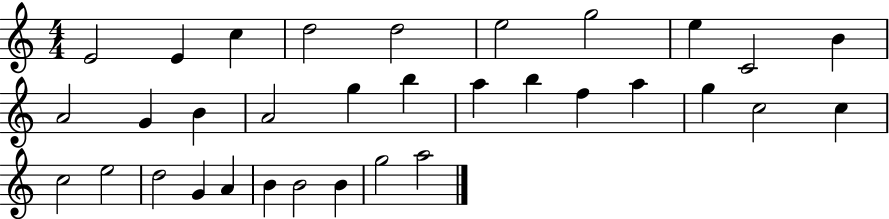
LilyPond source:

{
  \clef treble
  \numericTimeSignature
  \time 4/4
  \key c \major
  e'2 e'4 c''4 | d''2 d''2 | e''2 g''2 | e''4 c'2 b'4 | \break a'2 g'4 b'4 | a'2 g''4 b''4 | a''4 b''4 f''4 a''4 | g''4 c''2 c''4 | \break c''2 e''2 | d''2 g'4 a'4 | b'4 b'2 b'4 | g''2 a''2 | \break \bar "|."
}